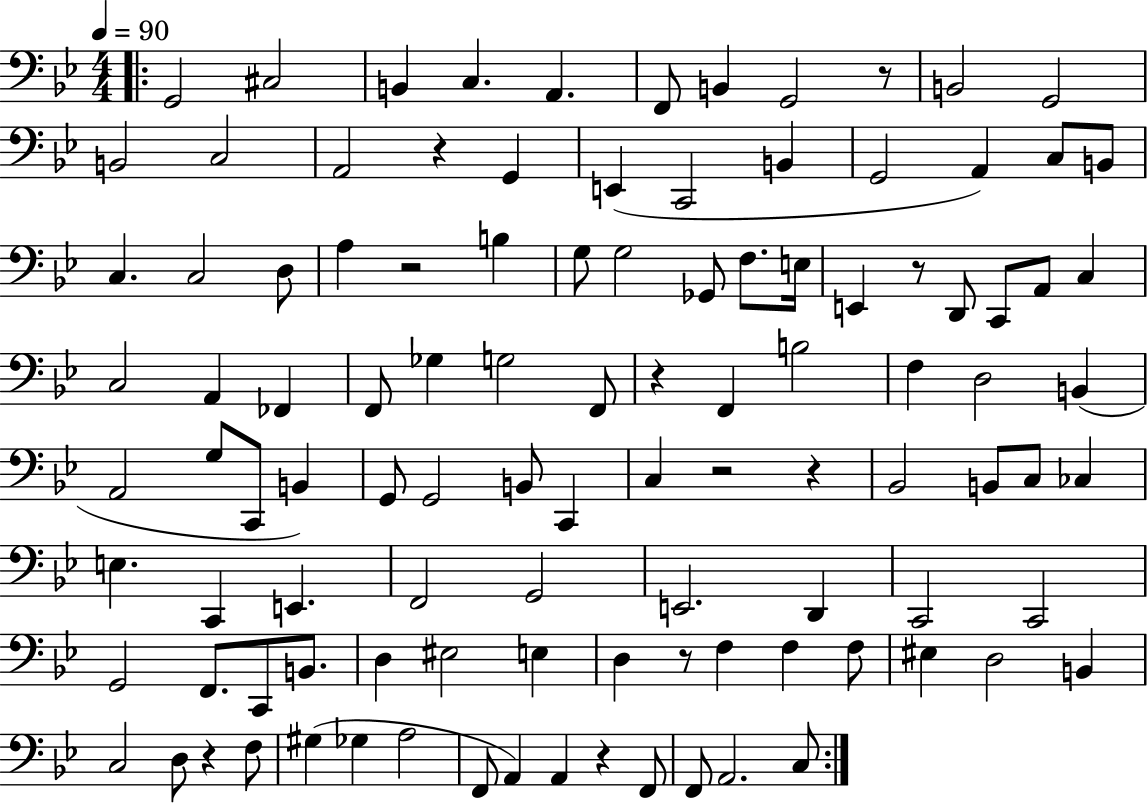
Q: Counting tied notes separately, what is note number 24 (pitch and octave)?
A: D3